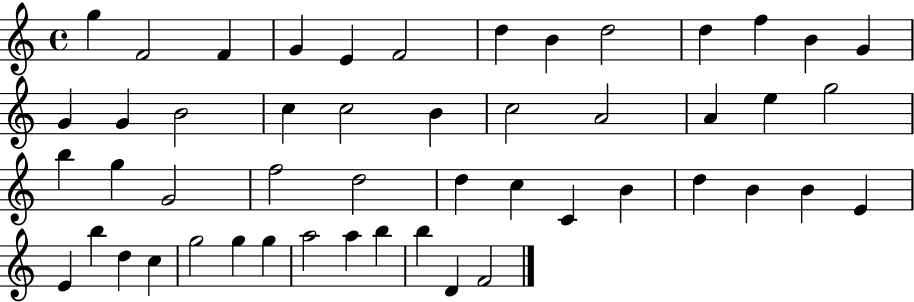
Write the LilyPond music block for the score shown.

{
  \clef treble
  \time 4/4
  \defaultTimeSignature
  \key c \major
  g''4 f'2 f'4 | g'4 e'4 f'2 | d''4 b'4 d''2 | d''4 f''4 b'4 g'4 | \break g'4 g'4 b'2 | c''4 c''2 b'4 | c''2 a'2 | a'4 e''4 g''2 | \break b''4 g''4 g'2 | f''2 d''2 | d''4 c''4 c'4 b'4 | d''4 b'4 b'4 e'4 | \break e'4 b''4 d''4 c''4 | g''2 g''4 g''4 | a''2 a''4 b''4 | b''4 d'4 f'2 | \break \bar "|."
}